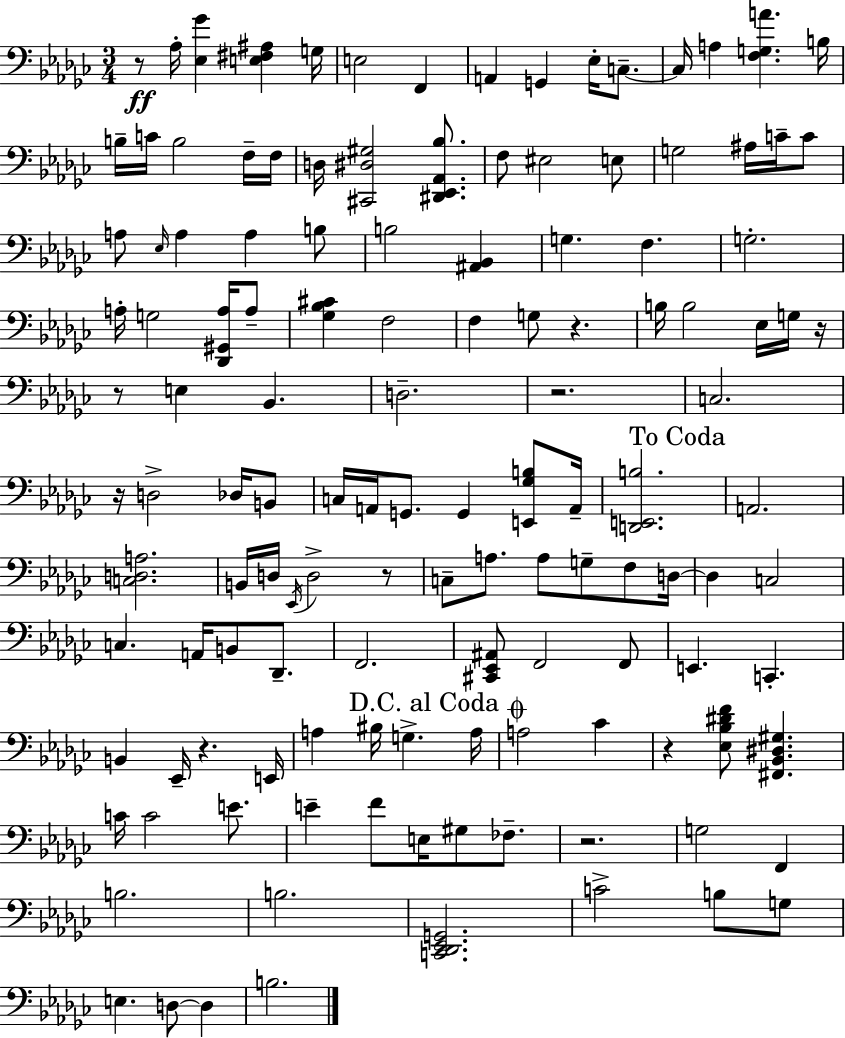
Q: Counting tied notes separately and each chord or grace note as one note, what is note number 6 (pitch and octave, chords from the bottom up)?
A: F2